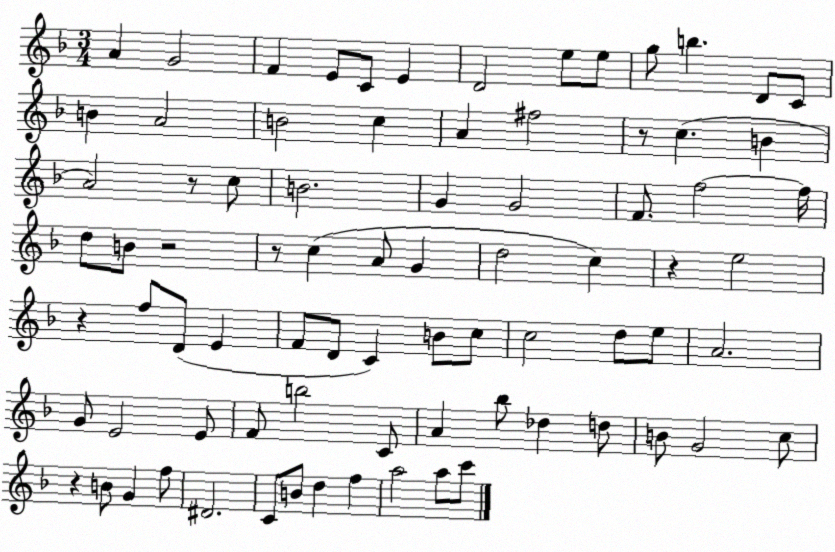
X:1
T:
M:3/4
L:1/8
K:F
A2 G4 | F2 E C E2 | D4 e e | g =b3 D C |
=B2 A4 | =B4 c2 | A2 ^f4 | z (c3 =B2 |
A4) z c | =B6 | G2 G4 | F3/2 f4- f/2 |
d =B z4 | z (c2 A G2 | d4 c2) | z2 e4 |
z2 f (D E2 | F D C2) =B c | c4 d e | A6 |
G E4 E | F =b4 C | A2 b _d2 =d | =B G4 c |
z2 =B G2 f | ^D6 | C =B d2 f2 | a4 a c' |]